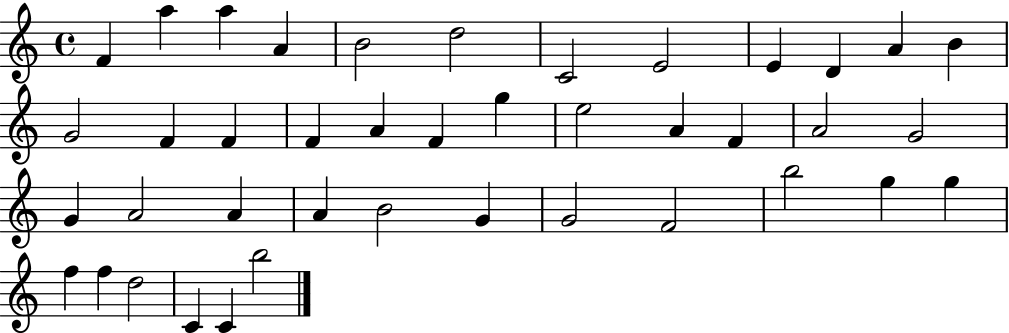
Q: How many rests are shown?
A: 0